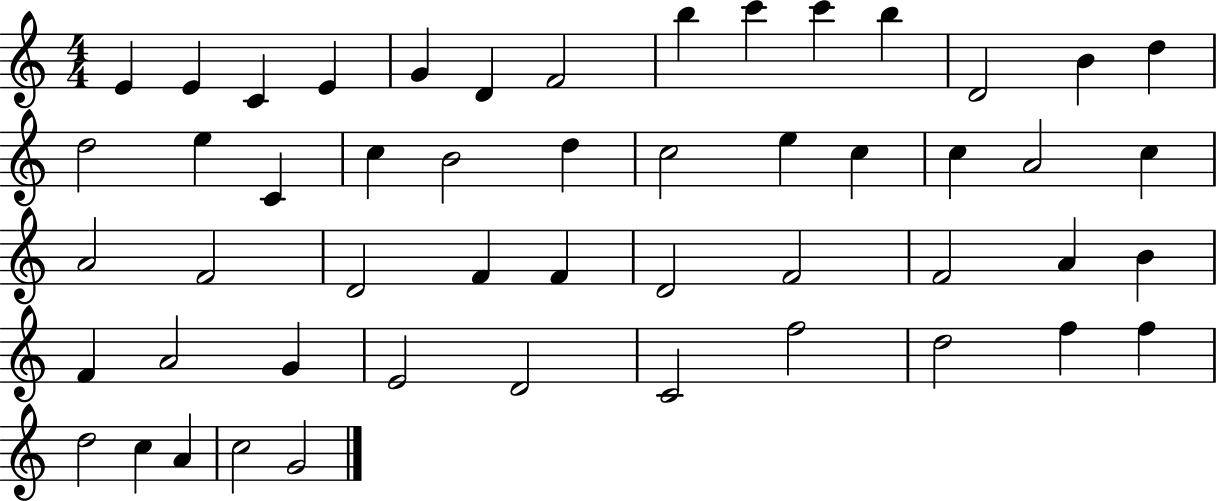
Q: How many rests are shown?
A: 0